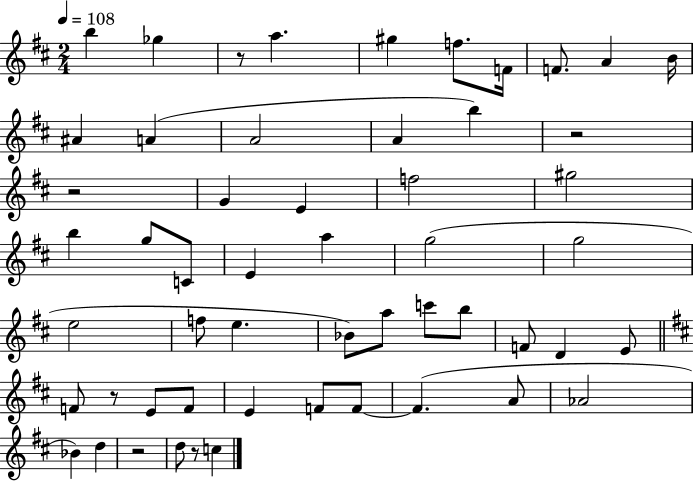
B5/q Gb5/q R/e A5/q. G#5/q F5/e. F4/s F4/e. A4/q B4/s A#4/q A4/q A4/h A4/q B5/q R/h R/h G4/q E4/q F5/h G#5/h B5/q G5/e C4/e E4/q A5/q G5/h G5/h E5/h F5/e E5/q. Bb4/e A5/e C6/e B5/e F4/e D4/q E4/e F4/e R/e E4/e F4/e E4/q F4/e F4/e F4/q. A4/e Ab4/h Bb4/q D5/q R/h D5/e R/e C5/q